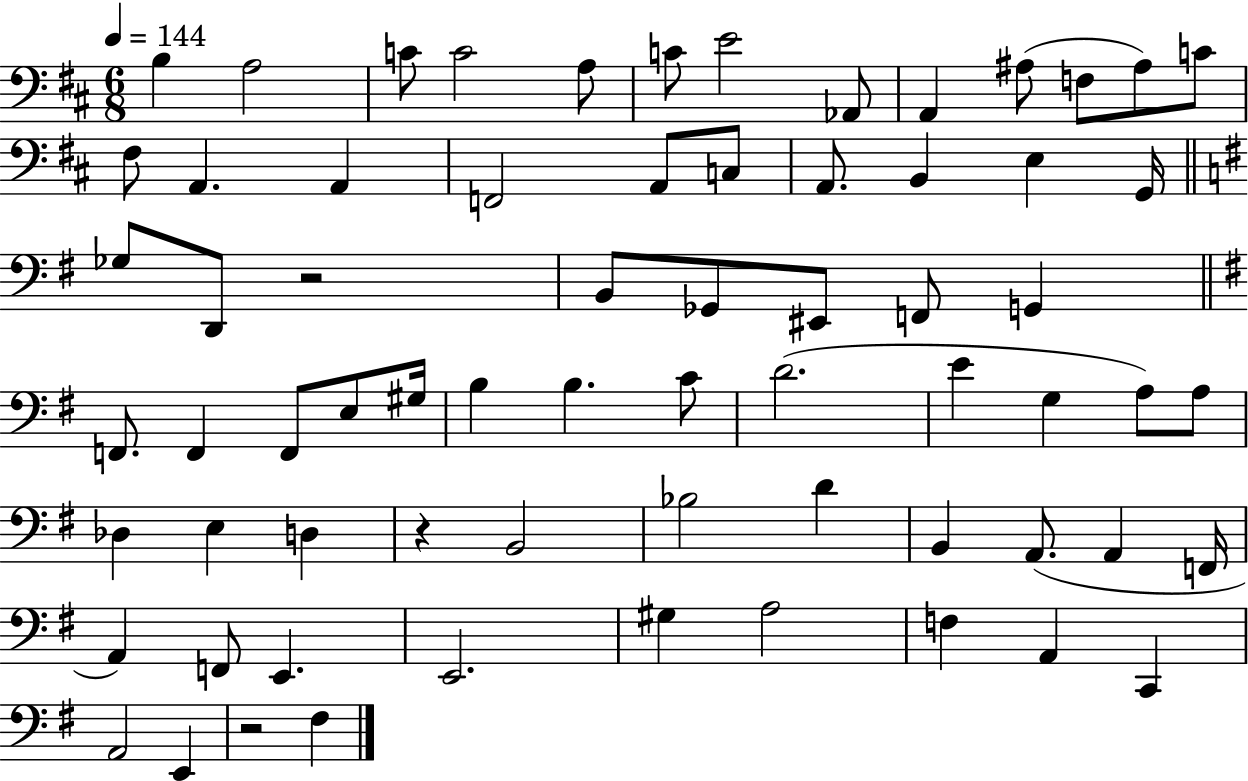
B3/q A3/h C4/e C4/h A3/e C4/e E4/h Ab2/e A2/q A#3/e F3/e A#3/e C4/e F#3/e A2/q. A2/q F2/h A2/e C3/e A2/e. B2/q E3/q G2/s Gb3/e D2/e R/h B2/e Gb2/e E#2/e F2/e G2/q F2/e. F2/q F2/e E3/e G#3/s B3/q B3/q. C4/e D4/h. E4/q G3/q A3/e A3/e Db3/q E3/q D3/q R/q B2/h Bb3/h D4/q B2/q A2/e. A2/q F2/s A2/q F2/e E2/q. E2/h. G#3/q A3/h F3/q A2/q C2/q A2/h E2/q R/h F#3/q